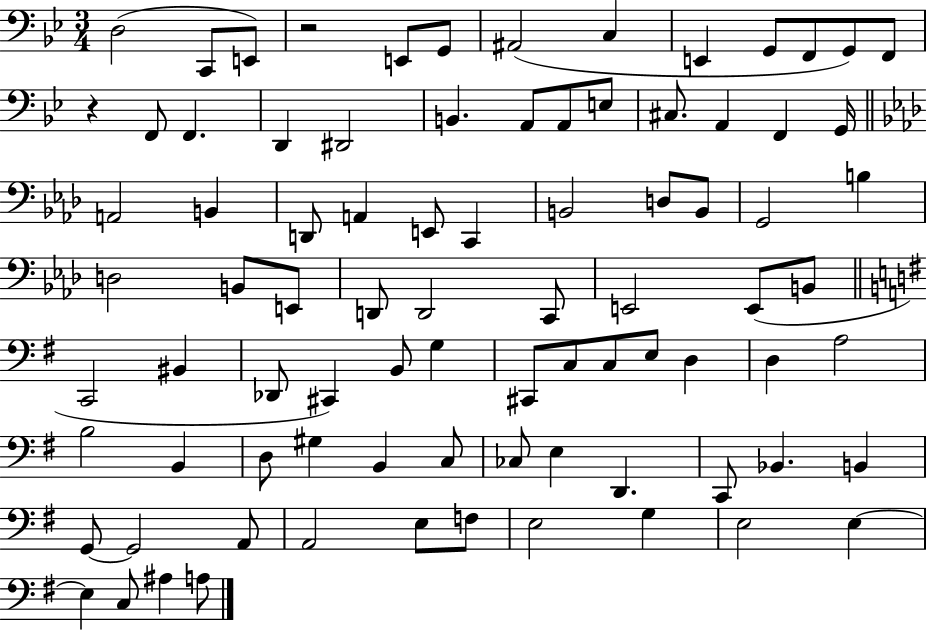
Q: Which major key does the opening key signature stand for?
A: Bb major